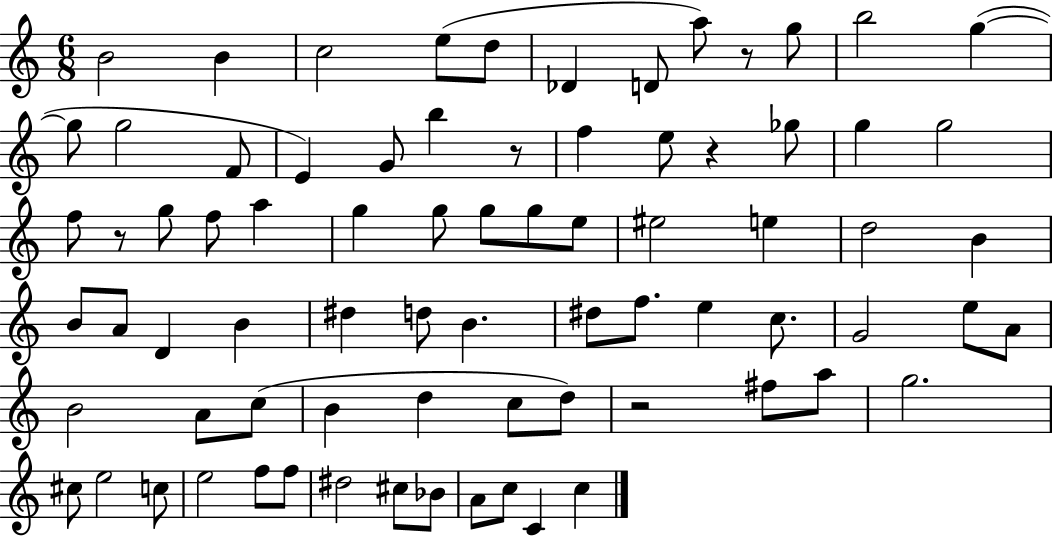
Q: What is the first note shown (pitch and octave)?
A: B4